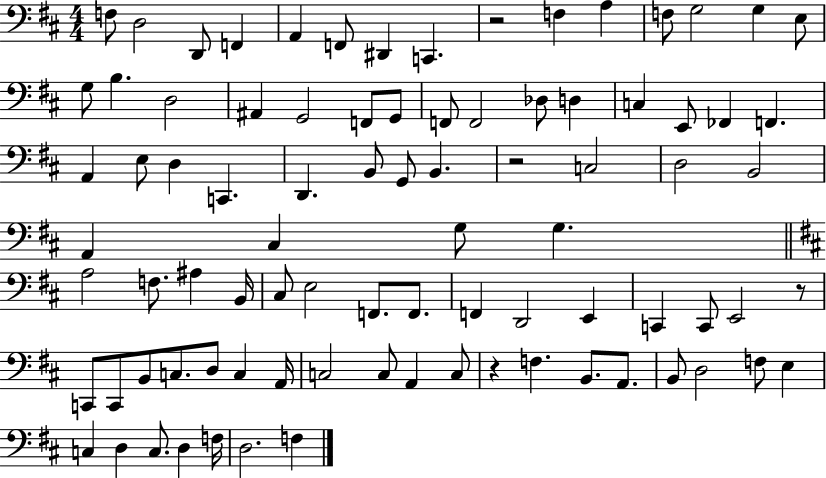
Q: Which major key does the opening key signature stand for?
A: D major